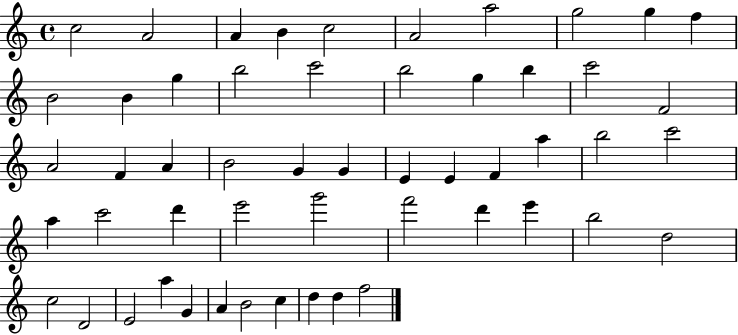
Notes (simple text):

C5/h A4/h A4/q B4/q C5/h A4/h A5/h G5/h G5/q F5/q B4/h B4/q G5/q B5/h C6/h B5/h G5/q B5/q C6/h F4/h A4/h F4/q A4/q B4/h G4/q G4/q E4/q E4/q F4/q A5/q B5/h C6/h A5/q C6/h D6/q E6/h G6/h F6/h D6/q E6/q B5/h D5/h C5/h D4/h E4/h A5/q G4/q A4/q B4/h C5/q D5/q D5/q F5/h